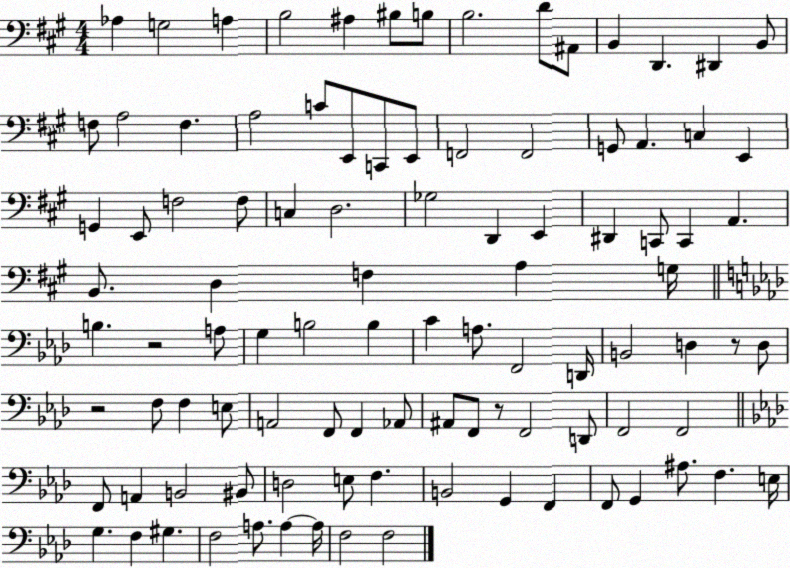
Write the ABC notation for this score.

X:1
T:
M:4/4
L:1/8
K:A clef=bass
_A,2 =G,4 =A,2 | B,4 ^A,2 ^B, =B, | B,6 D ^A,, | B,,2 D,,3 ^D,,2 B,, |
=F, A,4 =F,3 | A,4 =C E,, =C,, E,, | =F,,4 =F,,4 | =G,, A,,3 =C,2 E,,2 |
=G,,2 E,, =F,4 =F, | =C,2 D,6 | _G,4 D,,2 E,,2 | ^D,,2 =C,, =C,,2 A,,3 |
B,,3/2 D,2 =F,2 A,2 =G,/2 ||
K:Fm clef=bass
=B,3 z4 =A, | G,2 =B,4 =B,2 | C2 =A,3/2 F,,4 =D,,/2 | =B,,4 =D,2 z =D, |
z4 F, F,2 =E, | =A,,4 F,, F,,2 _A,, | ^A,, F,, z F,,4 =D,, | F,,4 F,,4 ||
K:Fm clef=bass
F,, =A,,2 =B,,4 ^B,, | =D,4 =E, F,3 | =B,,4 G,,2 F,,2 | F,, G,,2 ^A,3/2 F,3 =E,/2 |
G,3 F,2 ^G,3 | F,4 =A,3/2 =A,2- =A,/2 | F,4 F,4 |]